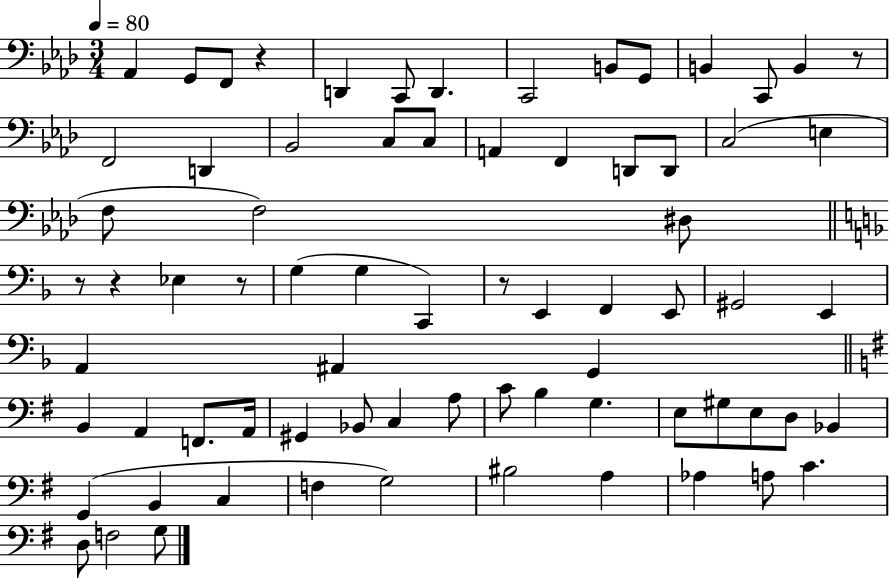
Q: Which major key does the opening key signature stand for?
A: Ab major